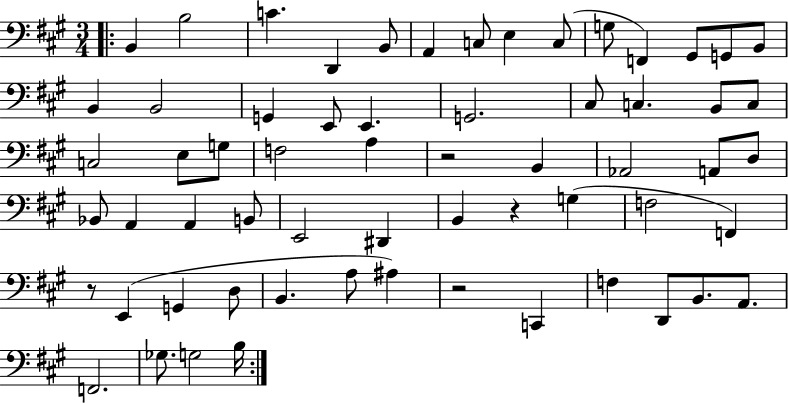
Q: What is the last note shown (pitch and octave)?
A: B3